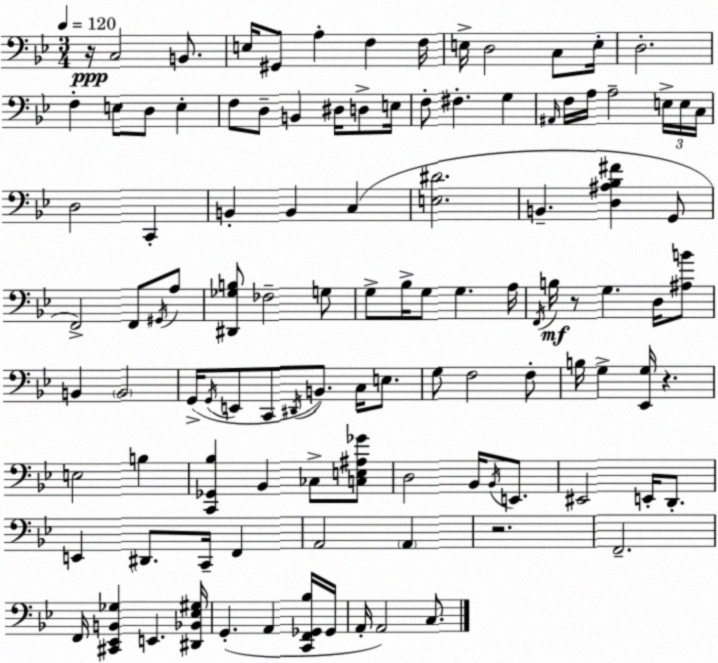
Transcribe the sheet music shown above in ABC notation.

X:1
T:
M:3/4
L:1/8
Q:1/4=120
K:Bb clef=bass
!ppp!z/2 C,4 =B,,3/2 | =E,/2 ^G,, .A,2 F,2 F,/2 | !accent!=E,/2 D,4 C, .=E,/2 | .D,6 |
.F,2 =E, D, .=E,2 | F, !tenuto!D, =B,,2 ^D,/2 !accent!=D, =E,/2 | .F, .^F,3 G,2 | {^A,,/2} F,/2 =A,/2 !tenuto!=A,4 (3!accent!=E,/2 =E,/2 C,/2 |
D,4 .C,,2 | .=B,,2 =B,,2 (C,2 | [=E,^D]6 | !tenuto!=B,,3 [D,^A,_B,^F]2 G,, |
!accent!F,,4) F,, {/^G,,/2} A, | [^D,,_G,=B,] !tenuto!_F,4 =G, | !accent!G, !accent!B,/2 G, G,3 A,/2 | {/F,,/2} !mf!=B,/2 z G,3 D,/2 [^A,=B] |
=B,,2 =B,,4 | (!accent!G,,/2 {/G,,/2} =E,, C,, {/^D,,/2} =B,,3/2) C,/2 =E,3/2 | G, F,4 .F, | =B,/2 !accent!G,2 [E,,G,]/2 z3 |
=E,4 =B,2 | [C,,_G,,B,]2 B,,2 !accent!_C, [=C,=E,^A,_G] | D,4 B,,/2 {/B,,/2} =E,,3/2 | ^E,,4 .=E,,/2 .D,,3/2 |
=E,,2 ^D,,3/2 !tenuto!C,,/2 F,,2 | A,,4 A,,2 | z6 | !tenuto!F,,6 |
F,,/2 [^C,,E,,=B,,_G,]2 =E,,3 [^D,,_B,,_E,^G,]/2 | (.G,,3 A,,2 [C,,F,,_G,,B,]/2 _G,,/2 | .A,,/2 A,,4) C,3/2 |]